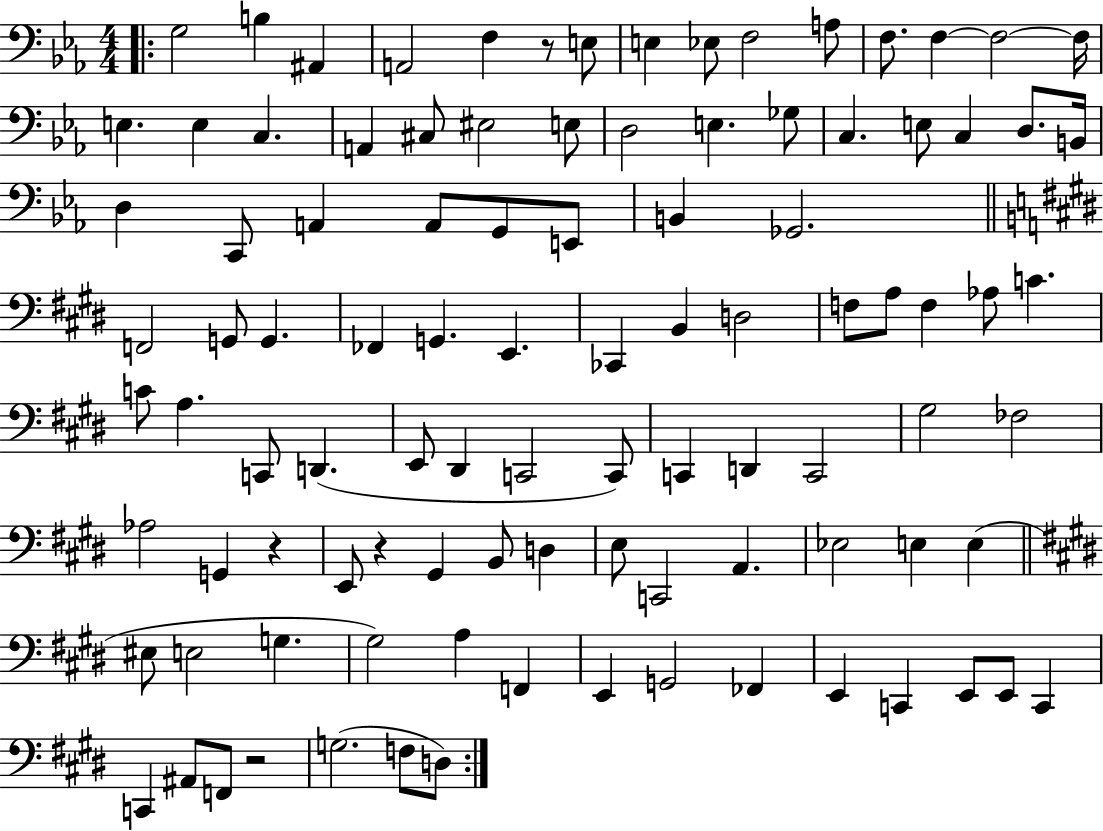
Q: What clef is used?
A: bass